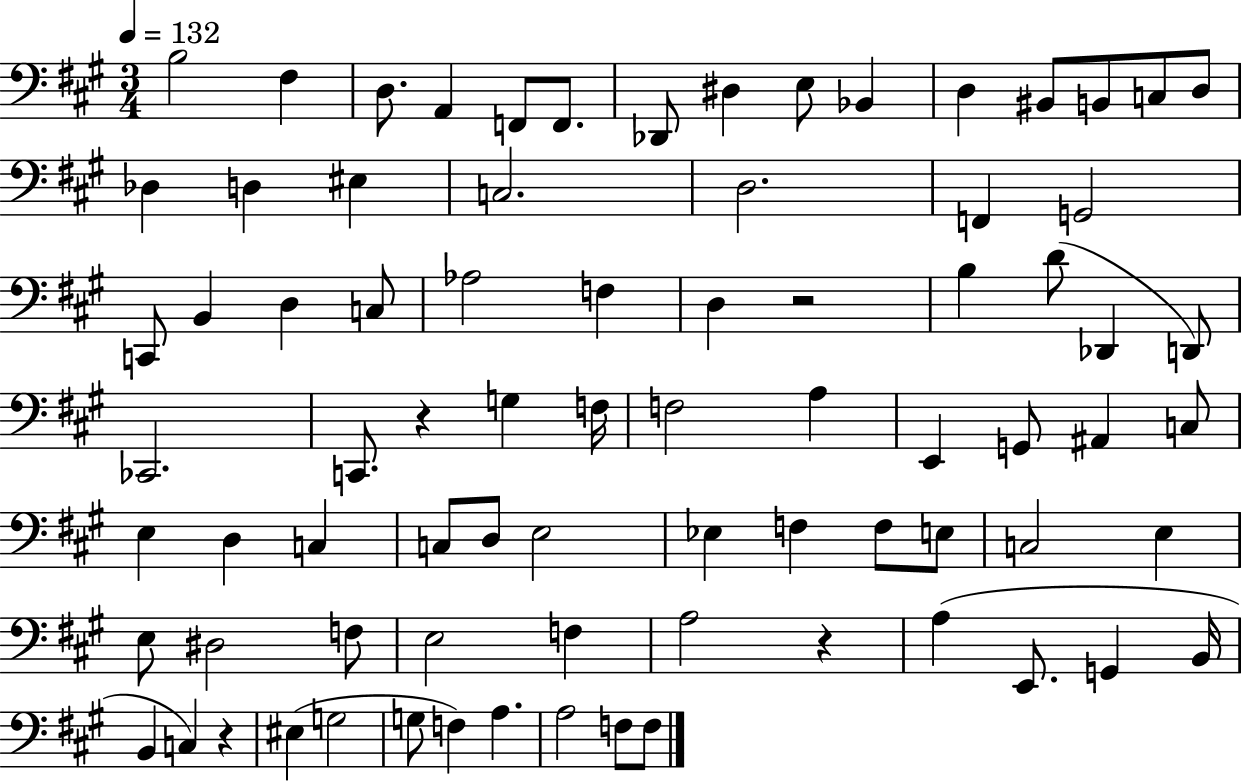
B3/h F#3/q D3/e. A2/q F2/e F2/e. Db2/e D#3/q E3/e Bb2/q D3/q B#2/e B2/e C3/e D3/e Db3/q D3/q E#3/q C3/h. D3/h. F2/q G2/h C2/e B2/q D3/q C3/e Ab3/h F3/q D3/q R/h B3/q D4/e Db2/q D2/e Cb2/h. C2/e. R/q G3/q F3/s F3/h A3/q E2/q G2/e A#2/q C3/e E3/q D3/q C3/q C3/e D3/e E3/h Eb3/q F3/q F3/e E3/e C3/h E3/q E3/e D#3/h F3/e E3/h F3/q A3/h R/q A3/q E2/e. G2/q B2/s B2/q C3/q R/q E#3/q G3/h G3/e F3/q A3/q. A3/h F3/e F3/e